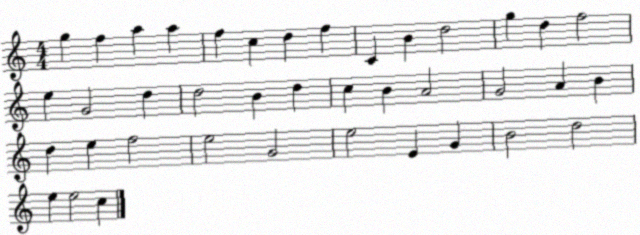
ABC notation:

X:1
T:
M:4/4
L:1/8
K:C
g2 f2 a2 a2 | f2 c2 d2 f2 | C2 B2 d4 | g2 d2 f4 |
e2 G4 d2 | d4 B2 d2 | c2 B2 A4 | G4 A2 B2 |
d2 e2 f4 | e4 G4 | e4 E2 G2 | B4 d4 |
e2 e4 c2 |]